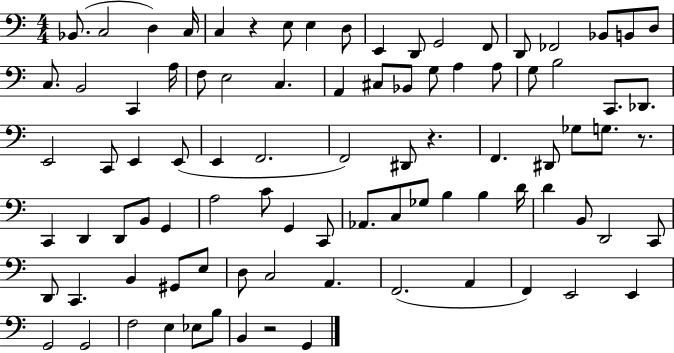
{
  \clef bass
  \numericTimeSignature
  \time 4/4
  \key c \major
  bes,8.( c2 d4) c16 | c4 r4 e8 e4 d8 | e,4 d,8 g,2 f,8 | d,8 fes,2 bes,8 b,8 d8 | \break c8. b,2 c,4 a16 | f8 e2 c4. | a,4 cis8 bes,8 g8 a4 a8 | g8 b2 c,8. des,8. | \break e,2 c,8 e,4 e,8( | e,4 f,2. | f,2) dis,8 r4. | f,4. dis,8 ges8 g8. r8. | \break c,4 d,4 d,8 b,8 g,4 | a2 c'8 g,4 c,8 | aes,8. c8 ges8 b4 b4 d'16 | d'4 b,8 d,2 c,8 | \break d,8 c,4. b,4 gis,8 e8 | d8 c2 a,4. | f,2.( a,4 | f,4) e,2 e,4 | \break g,2 g,2 | f2 e4 ees8 b8 | b,4 r2 g,4 | \bar "|."
}